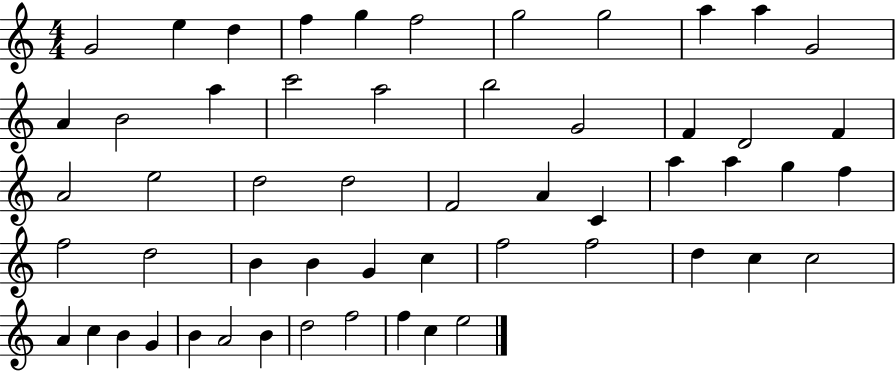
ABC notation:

X:1
T:
M:4/4
L:1/8
K:C
G4 e2 d2 | f2 g2 f4 | g4 g4 | a2 a2 G4 |
A2 B4 a2 | c'4 a4 | b4 G4 | F2 D4 F2 |
A4 e4 | d4 d4 | F4 A2 C2 | a2 a2 g2 f2 |
f4 d4 | B2 B2 G2 c2 | f4 f4 | d2 c2 c4 |
A2 c2 B2 G2 | B2 A4 B2 | d4 f4 | f2 c2 e4 |]